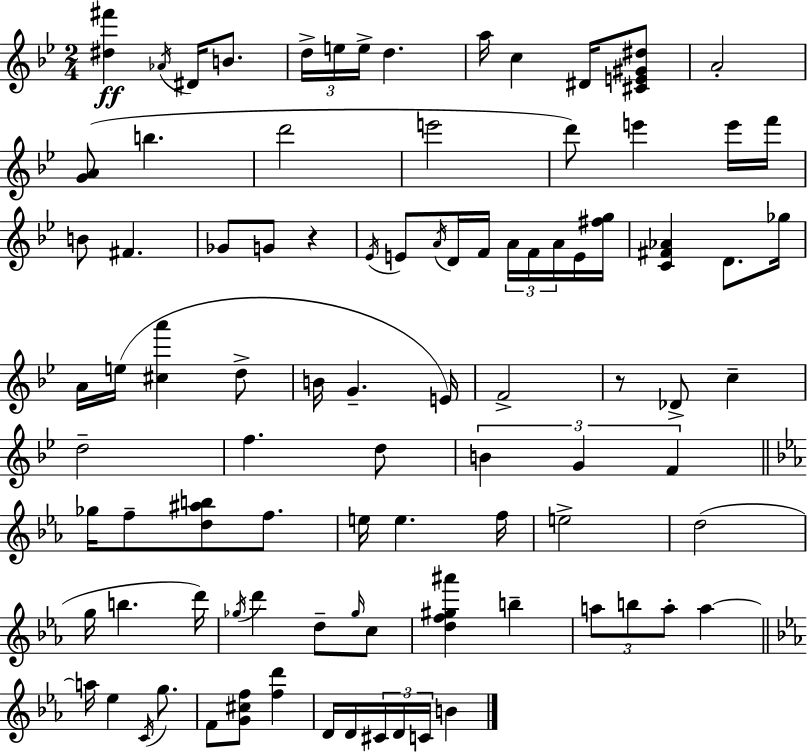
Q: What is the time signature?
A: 2/4